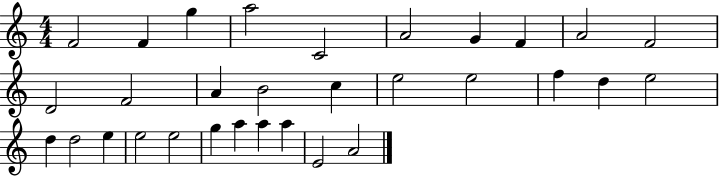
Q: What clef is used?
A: treble